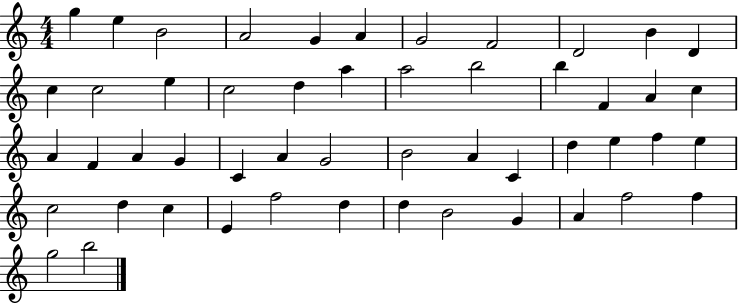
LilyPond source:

{
  \clef treble
  \numericTimeSignature
  \time 4/4
  \key c \major
  g''4 e''4 b'2 | a'2 g'4 a'4 | g'2 f'2 | d'2 b'4 d'4 | \break c''4 c''2 e''4 | c''2 d''4 a''4 | a''2 b''2 | b''4 f'4 a'4 c''4 | \break a'4 f'4 a'4 g'4 | c'4 a'4 g'2 | b'2 a'4 c'4 | d''4 e''4 f''4 e''4 | \break c''2 d''4 c''4 | e'4 f''2 d''4 | d''4 b'2 g'4 | a'4 f''2 f''4 | \break g''2 b''2 | \bar "|."
}